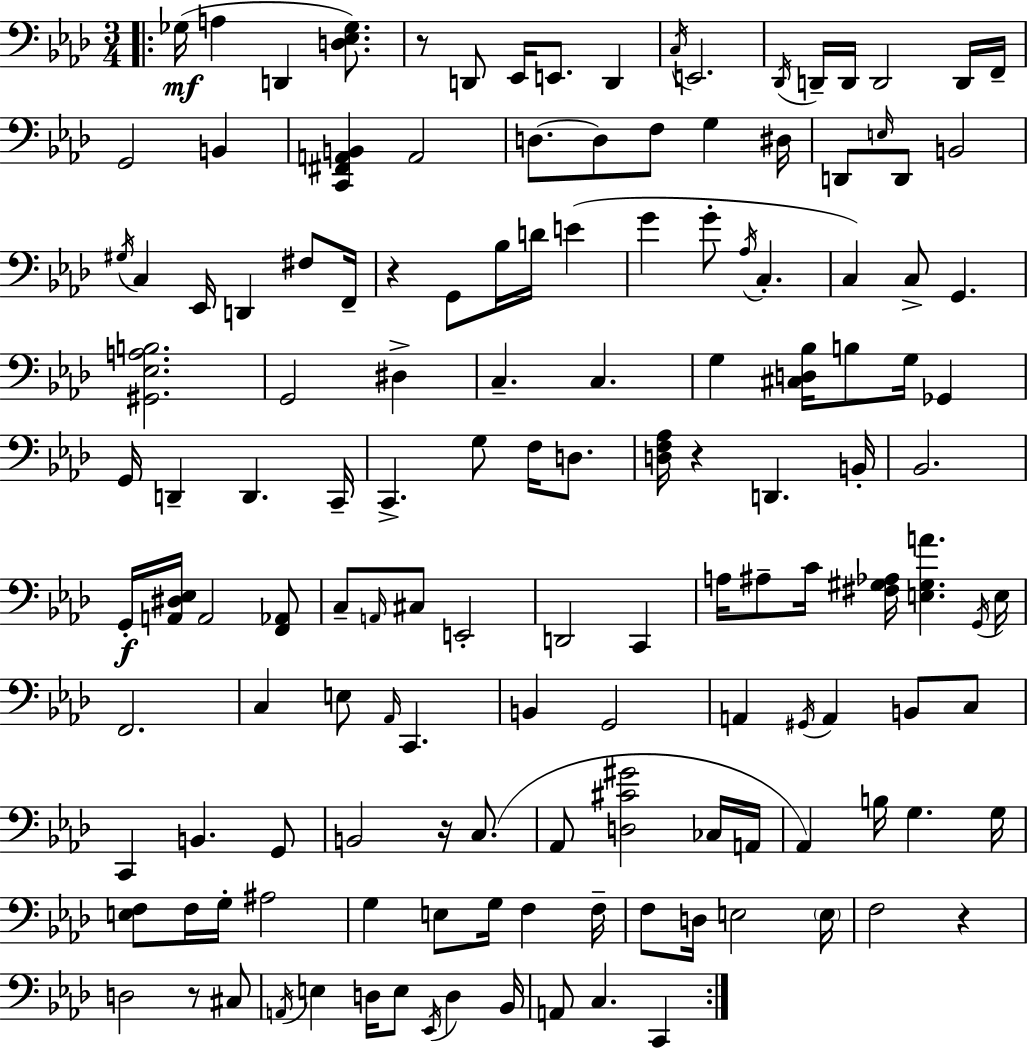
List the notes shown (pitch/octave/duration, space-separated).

Gb3/s A3/q D2/q [D3,Eb3,Gb3]/e. R/e D2/e Eb2/s E2/e. D2/q {C3/s} E2/h. {Db2/s} D2/s D2/s D2/h D2/s F2/s G2/h B2/q [C2,F#2,A2,B2]/q A2/h D3/e. D3/e F3/e G3/q D#3/s D2/e {E3/s} D2/e B2/h {G#3/s} C3/q Eb2/s D2/q F#3/e F2/s R/q G2/e Bb3/s D4/s E4/q G4/q G4/e {Ab3/s} C3/q. C3/q C3/e G2/q. [G#2,Eb3,A3,B3]/h. G2/h D#3/q C3/q. C3/q. G3/q [C#3,D3,Bb3]/s B3/e G3/s Gb2/q G2/s D2/q D2/q. C2/s C2/q. G3/e F3/s D3/e. [D3,F3,Ab3]/s R/q D2/q. B2/s Bb2/h. G2/s [A2,D#3,Eb3]/s A2/h [F2,Ab2]/e C3/e {A2/s} C#3/e E2/h D2/h C2/q A3/s A#3/e C4/s [F#3,G#3,Ab3]/s [E3,G#3,A4]/q. {G2/s} E3/s F2/h. C3/q E3/e {Ab2/s} C2/q. B2/q G2/h A2/q {G#2/s} A2/q B2/e C3/e C2/q B2/q. G2/e B2/h R/s C3/e. Ab2/e [D3,C#4,G#4]/h Cb3/s A2/s Ab2/q B3/s G3/q. G3/s [E3,F3]/e F3/s G3/s A#3/h G3/q E3/e G3/s F3/q F3/s F3/e D3/s E3/h E3/s F3/h R/q D3/h R/e C#3/e {A2/s} E3/q D3/s E3/e {Eb2/s} D3/q Bb2/s A2/e C3/q. C2/q